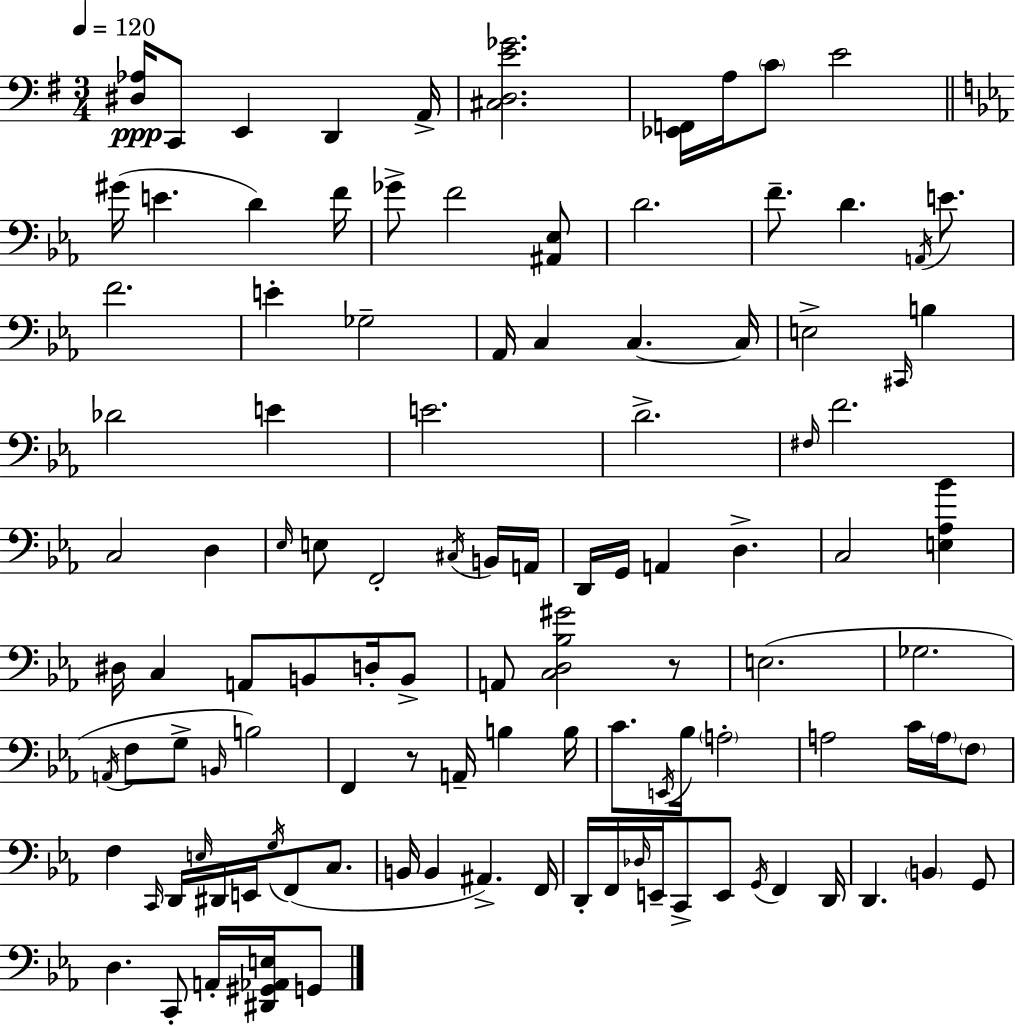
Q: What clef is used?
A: bass